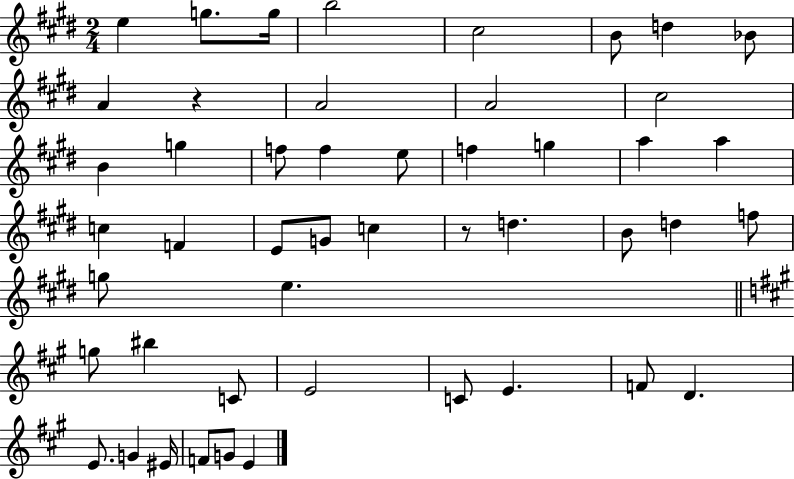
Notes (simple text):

E5/q G5/e. G5/s B5/h C#5/h B4/e D5/q Bb4/e A4/q R/q A4/h A4/h C#5/h B4/q G5/q F5/e F5/q E5/e F5/q G5/q A5/q A5/q C5/q F4/q E4/e G4/e C5/q R/e D5/q. B4/e D5/q F5/e G5/e E5/q. G5/e B#5/q C4/e E4/h C4/e E4/q. F4/e D4/q. E4/e. G4/q E#4/s F4/e G4/e E4/q